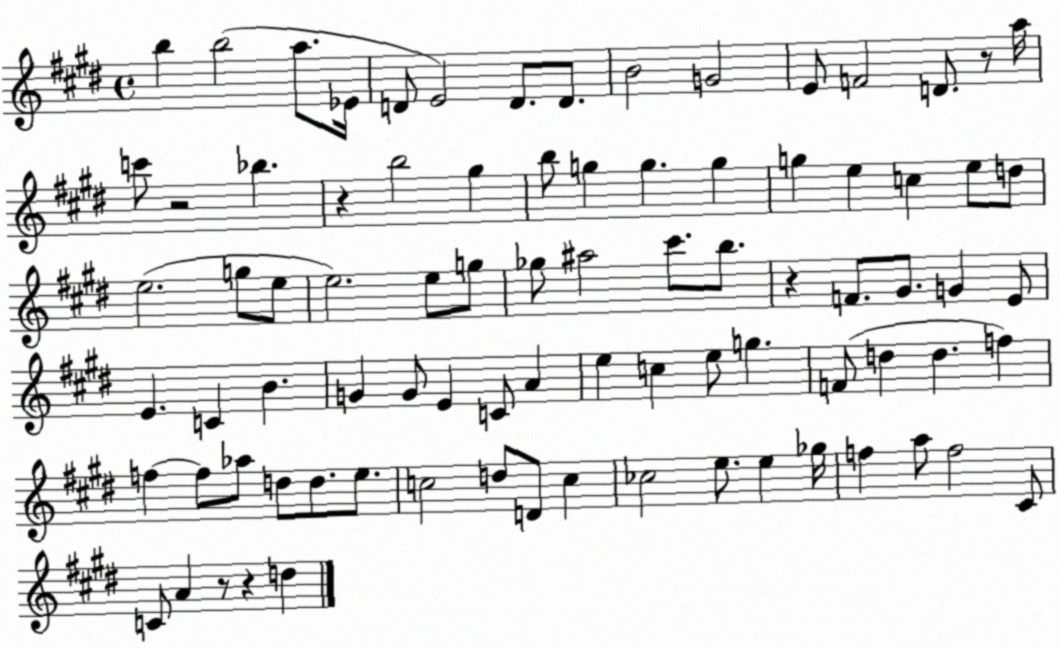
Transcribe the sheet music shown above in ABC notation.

X:1
T:
M:C
L:1/8
K:E
b2 (b4 a3/2 _E/2 | =D E4) =D3/2 =D3/2 | B4 =G4 | E =F4 =D3/2 z a/2 |
=c' z4 _b3 | z2 b4 g2 | b =g2 =g3 =g2 | =g2 e2 =c2 e =d |
(e6 =g e | e6) e =g | _g ^a4 c'3/2 b3/2 | z2 =F3/2 G3/2 =G2 E |
E3 =C2 B3 | =G2 =G E2 =C A2 | e2 =c2 e =g3 | (=F =d2 =d3 =f2) |
=f2- =f _a =d =d3/2 e3/2 | =c4 =d =D =c2 | _c4 e3/2 e2 _g/2 | =f2 a =f4 C |
=C A2 z z2 =d2 |]